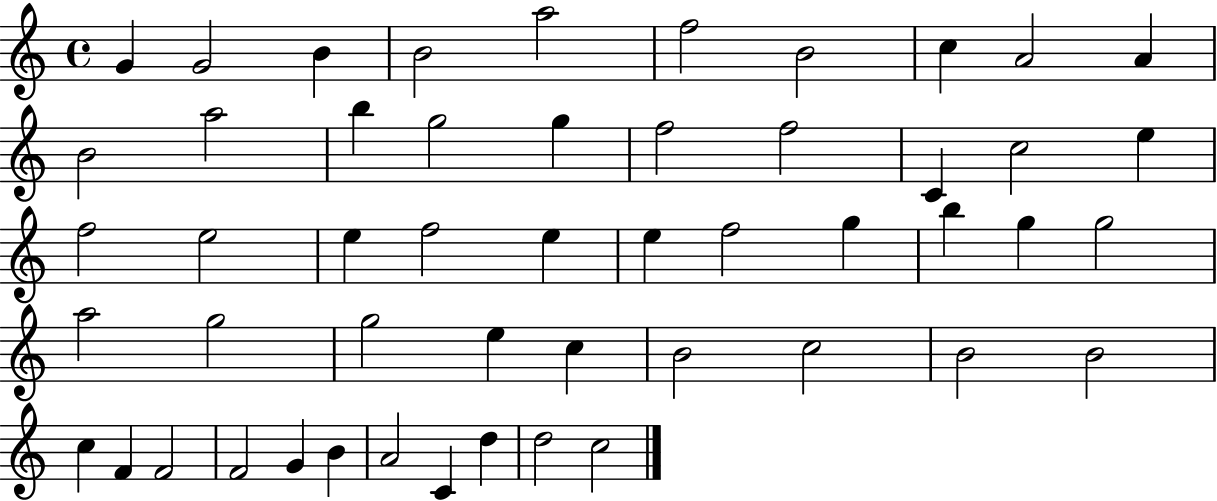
{
  \clef treble
  \time 4/4
  \defaultTimeSignature
  \key c \major
  g'4 g'2 b'4 | b'2 a''2 | f''2 b'2 | c''4 a'2 a'4 | \break b'2 a''2 | b''4 g''2 g''4 | f''2 f''2 | c'4 c''2 e''4 | \break f''2 e''2 | e''4 f''2 e''4 | e''4 f''2 g''4 | b''4 g''4 g''2 | \break a''2 g''2 | g''2 e''4 c''4 | b'2 c''2 | b'2 b'2 | \break c''4 f'4 f'2 | f'2 g'4 b'4 | a'2 c'4 d''4 | d''2 c''2 | \break \bar "|."
}